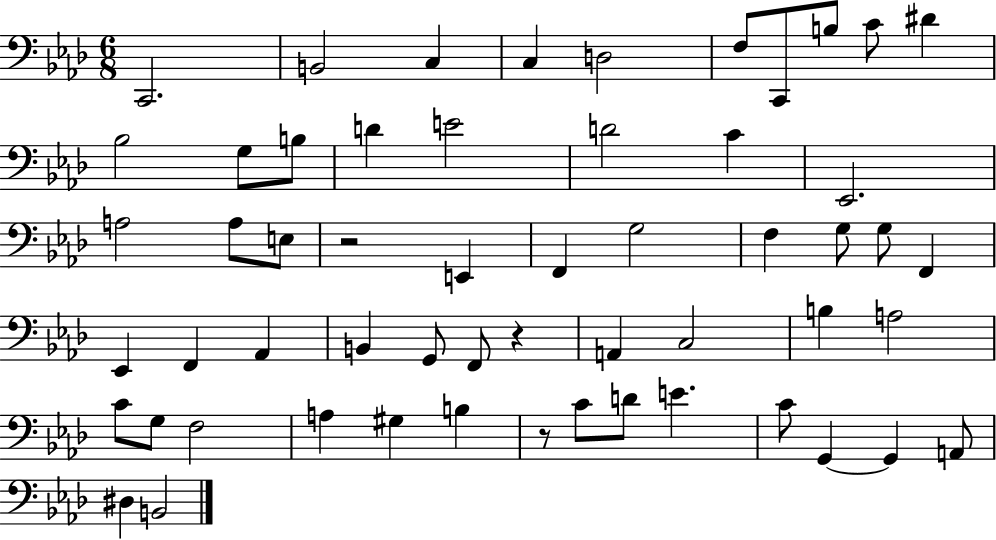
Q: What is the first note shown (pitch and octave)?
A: C2